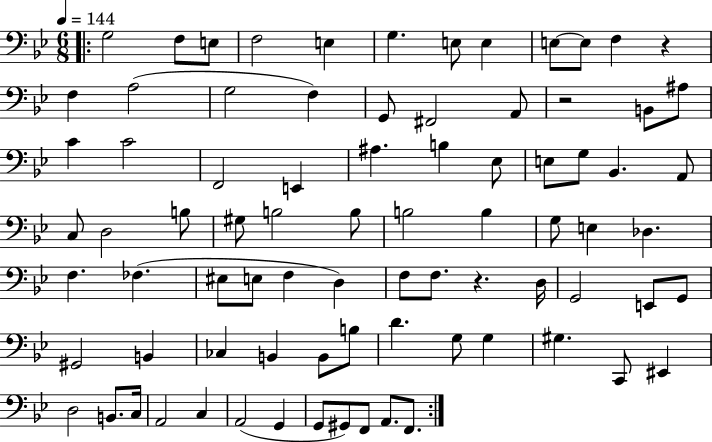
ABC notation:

X:1
T:
M:6/8
L:1/8
Q:1/4=144
K:Bb clef=bass
|: G,4 F, =E, | F,4 =E,2 | G,3 =E, =E,2 | =E,- =E, F,2 z2 |
F,2 (A,4 | G,4 F,2) | G,, ^F,,4 A,, | z4 =B,, ^A, |
C2 C4 | F,,4 =E,,2 | ^A,3 =B,2 E, | =E, G, B,,3 A,, |
C, D,4 =B, | ^G, =B,4 =B, | =B,4 =B,2 | G, =E,2 _D,3 |
F,3 (_F,3 | ^E, =E, F,2 D,2) | F, F,3/2 z3 D,/2 | G,,4 =E,, G,, |
^G,,4 =B,,2 | _C,2 =B,,2 =B,, =B, | D3 G, G,2 | ^G,3 C,, ^E,,2 |
D,4 =B,,3/2 C,/2 | A,,4 C,2 | (A,,4 G,,2 | G,, ^G,,) F,, A,,3/2 F,,3/2 :|